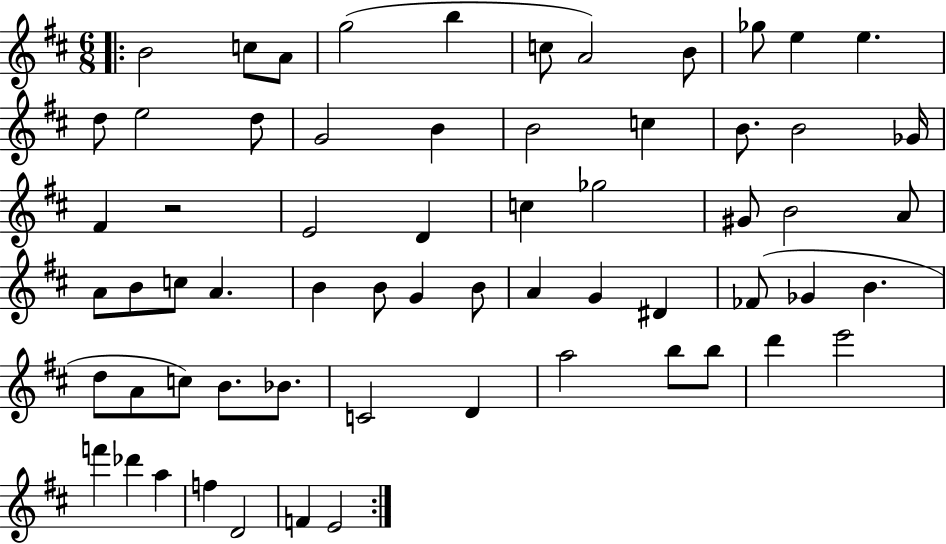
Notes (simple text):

B4/h C5/e A4/e G5/h B5/q C5/e A4/h B4/e Gb5/e E5/q E5/q. D5/e E5/h D5/e G4/h B4/q B4/h C5/q B4/e. B4/h Gb4/s F#4/q R/h E4/h D4/q C5/q Gb5/h G#4/e B4/h A4/e A4/e B4/e C5/e A4/q. B4/q B4/e G4/q B4/e A4/q G4/q D#4/q Fb4/e Gb4/q B4/q. D5/e A4/e C5/e B4/e. Bb4/e. C4/h D4/q A5/h B5/e B5/e D6/q E6/h F6/q Db6/q A5/q F5/q D4/h F4/q E4/h